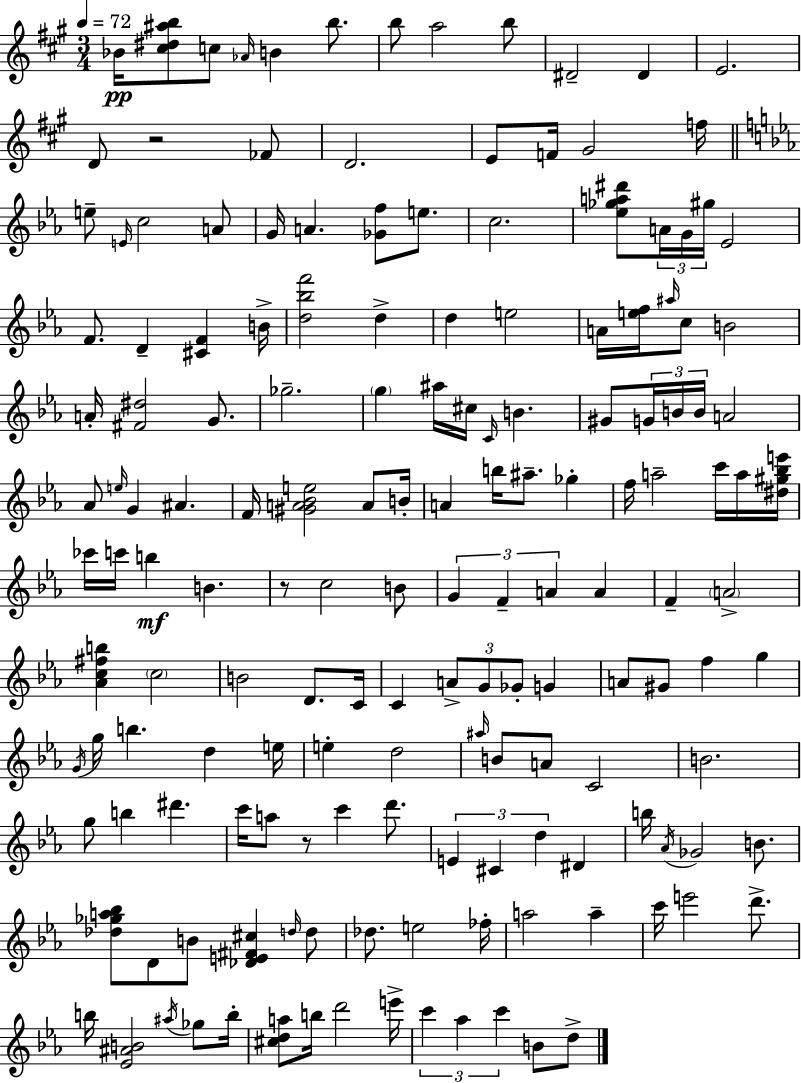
{
  \clef treble
  \numericTimeSignature
  \time 3/4
  \key a \major
  \tempo 4 = 72
  bes'16\pp <cis'' dis'' ais'' b''>8 c''8 \grace { aes'16 } b'4 b''8. | b''8 a''2 b''8 | dis'2-- dis'4 | e'2. | \break d'8 r2 fes'8 | d'2. | e'8 f'16 gis'2 f''16 | \bar "||" \break \key c \minor e''8-- \grace { e'16 } c''2 a'8 | g'16 a'4. <ges' f''>8 e''8. | c''2. | <ees'' ges'' a'' dis'''>8 \tuplet 3/2 { a'16 g'16 gis''16 } ees'2 | \break f'8. d'4-- <cis' f'>4 b'16-> | <d'' bes'' f'''>2 d''4-> | d''4 e''2 | a'16 <e'' f''>16 \grace { ais''16 } c''8 b'2 | \break a'16-. <fis' dis''>2 g'8. | ges''2.-- | \parenthesize g''4 ais''16 cis''16 \grace { c'16 } b'4. | gis'8 \tuplet 3/2 { g'16 b'16 b'16 } a'2 | \break aes'8 \grace { e''16 } g'4 ais'4. | f'16 <gis' a' bes' e''>2 a'8 b'16-. | a'4 b''16 ais''8.-- ges''4-. | f''16 a''2-- c'''16 a''16 <dis'' gis'' bes'' e'''>16 | \break ces'''16 c'''16 b''4\mf b'4. | r8 c''2 b'8 | \tuplet 3/2 { g'4 f'4-- a'4 } a'4 | f'4-- \parenthesize a'2-> | \break <aes' c'' fis'' b''>4 \parenthesize c''2 | b'2 d'8. c'16 | c'4 \tuplet 3/2 { a'8-> g'8 ges'8-. } g'4 | a'8 gis'8 f''4 g''4 | \break \acciaccatura { g'16 } g''16 b''4. d''4 e''16 | e''4-. d''2 | \grace { ais''16 } b'8 a'8 c'2 | b'2. | \break g''8 b''4 dis'''4. | c'''16 a''8 r8 c'''4 d'''8. | \tuplet 3/2 { e'4 cis'4 d''4 } dis'4 | b''16 \acciaccatura { aes'16 } ges'2 b'8. | \break <des'' ges'' a'' bes''>8 d'8 b'8 <des' e' fis' cis''>4 \grace { d''16 } d''8 | des''8. e''2 fes''16-. | a''2 a''4-- | c'''16 e'''2 d'''8.-> | \break b''16 <ees' ais' b'>2 \acciaccatura { ais''16 } ges''8 b''16-. | <cis'' d'' a''>8 b''16 d'''2 e'''16-> | \tuplet 3/2 { c'''4 aes''4 c'''4 } b'8 d''8-> | \bar "|."
}